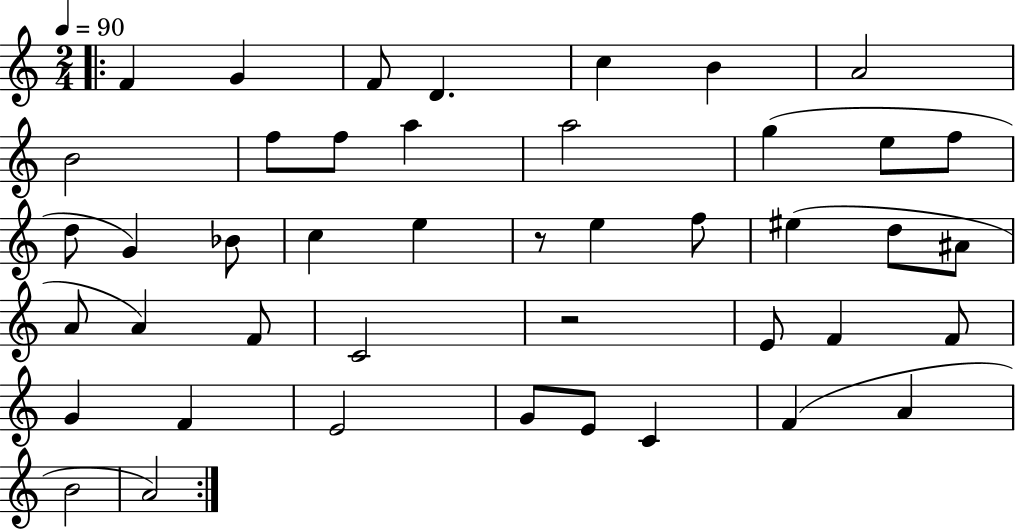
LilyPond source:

{
  \clef treble
  \numericTimeSignature
  \time 2/4
  \key c \major
  \tempo 4 = 90
  \repeat volta 2 { \bar ".|:" f'4 g'4 | f'8 d'4. | c''4 b'4 | a'2 | \break b'2 | f''8 f''8 a''4 | a''2 | g''4( e''8 f''8 | \break d''8 g'4) bes'8 | c''4 e''4 | r8 e''4 f''8 | eis''4( d''8 ais'8 | \break a'8 a'4) f'8 | c'2 | r2 | e'8 f'4 f'8 | \break g'4 f'4 | e'2 | g'8 e'8 c'4 | f'4( a'4 | \break b'2 | a'2) | }
}